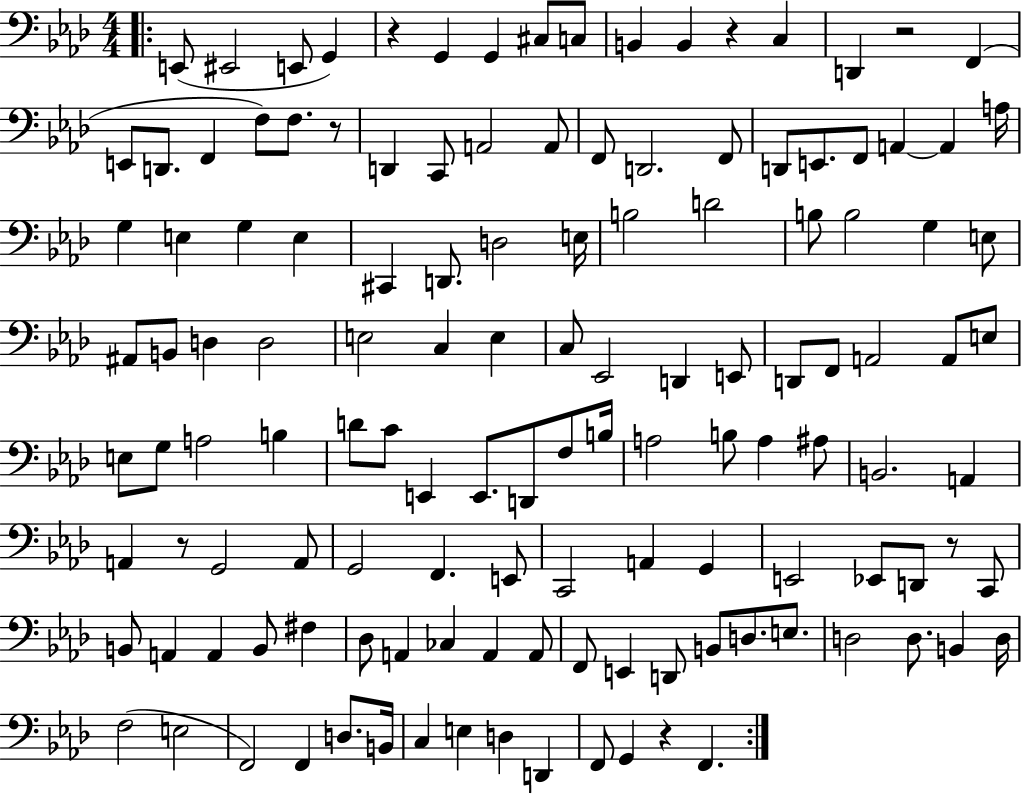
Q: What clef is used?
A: bass